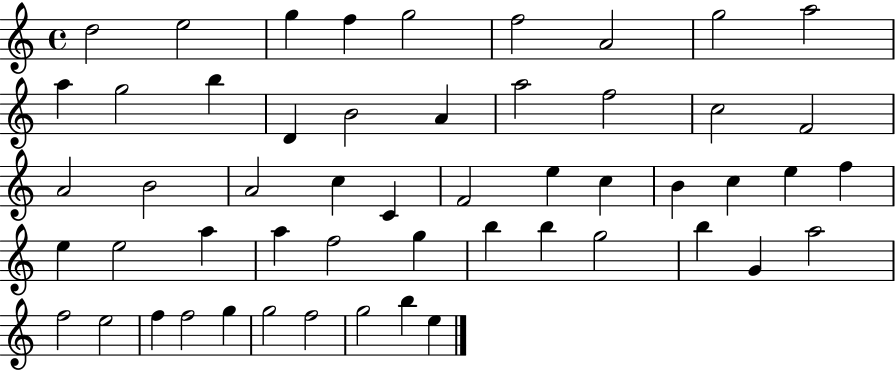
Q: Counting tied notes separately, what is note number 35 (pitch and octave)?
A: A5